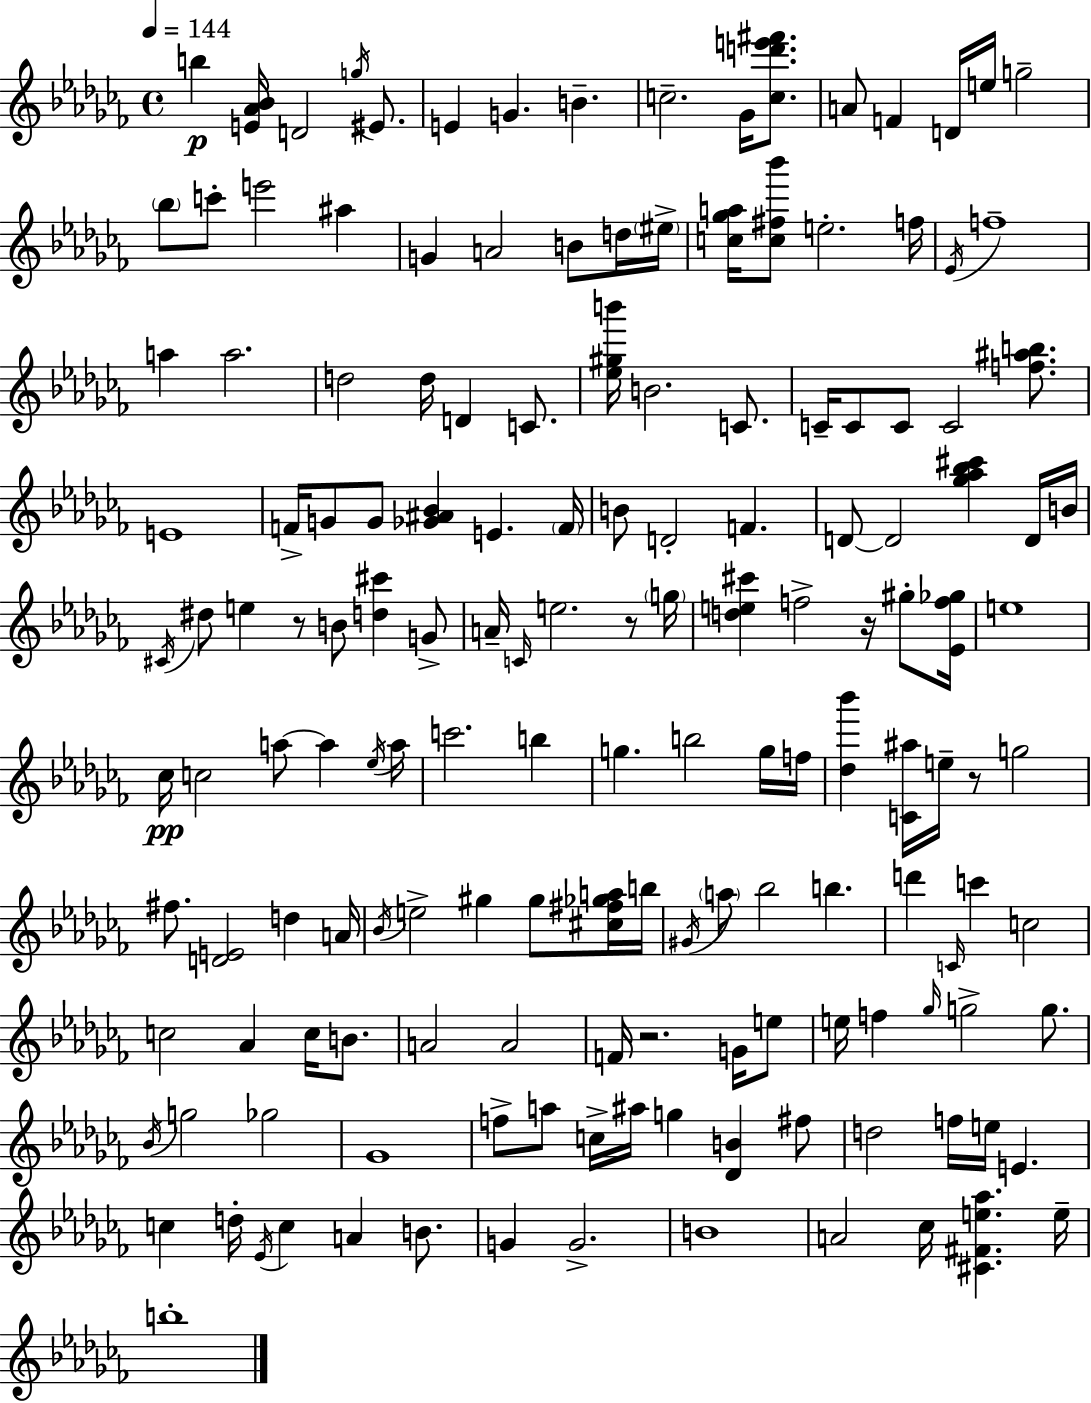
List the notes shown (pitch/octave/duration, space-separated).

B5/q [E4,Ab4,Bb4]/s D4/h {G5/s} E#4/e. E4/q G4/q. B4/q. C5/h. Gb4/s [C5,D6,E6,F#6]/e. A4/e F4/q D4/s E5/s G5/h Bb5/e C6/e E6/h A#5/q G4/q A4/h B4/e D5/s E#5/s [C5,Gb5,A5]/s [C5,F#5,Bb6]/e E5/h. F5/s {Eb4/s} F5/w A5/q A5/h. D5/h D5/s D4/q C4/e. [Eb5,G#5,B6]/s B4/h. C4/e. C4/s C4/e C4/e C4/h [F5,A#5,B5]/e. E4/w F4/s G4/e G4/e [Gb4,A#4,Bb4]/q E4/q. F4/s B4/e D4/h F4/q. D4/e D4/h [Gb5,Ab5,Bb5,C#6]/q D4/s B4/s {C#4/s} D#5/e E5/q R/e B4/e [D5,C#6]/q G4/e A4/s {C4/s} E5/h. R/e G5/s [D5,E5,C#6]/q F5/h R/s G#5/e [Eb4,F5,Gb5]/s E5/w Cb5/s C5/h A5/e A5/q {Eb5/s} A5/s C6/h. B5/q G5/q. B5/h G5/s F5/s [Db5,Bb6]/q [C4,A#5]/s E5/s R/e G5/h F#5/e. [D4,E4]/h D5/q A4/s {Bb4/s} E5/h G#5/q G#5/e [C#5,F#5,Gb5,A5]/s B5/s {G#4/s} A5/e Bb5/h B5/q. D6/q {C4/s} C6/q C5/h C5/h Ab4/q C5/s B4/e. A4/h A4/h F4/s R/h. G4/s E5/e E5/s F5/q {Gb5/s} G5/h G5/e. {Bb4/s} G5/h Gb5/h Gb4/w F5/e A5/e C5/s A#5/s G5/q [Db4,B4]/q F#5/e D5/h F5/s E5/s E4/q. C5/q D5/s {Eb4/s} C5/q A4/q B4/e. G4/q G4/h. B4/w A4/h Cb5/s [C#4,F#4,E5,Ab5]/q. E5/s B5/w